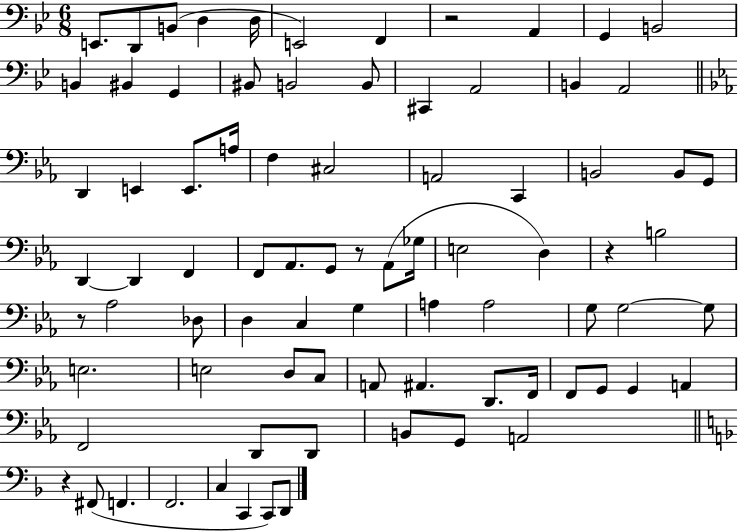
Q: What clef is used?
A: bass